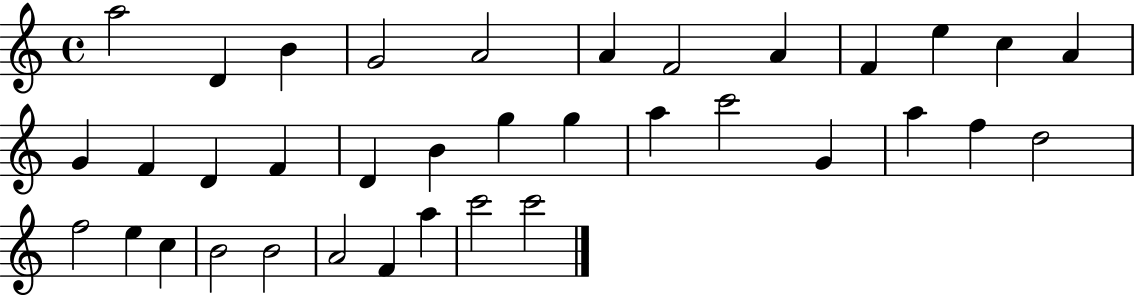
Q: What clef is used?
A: treble